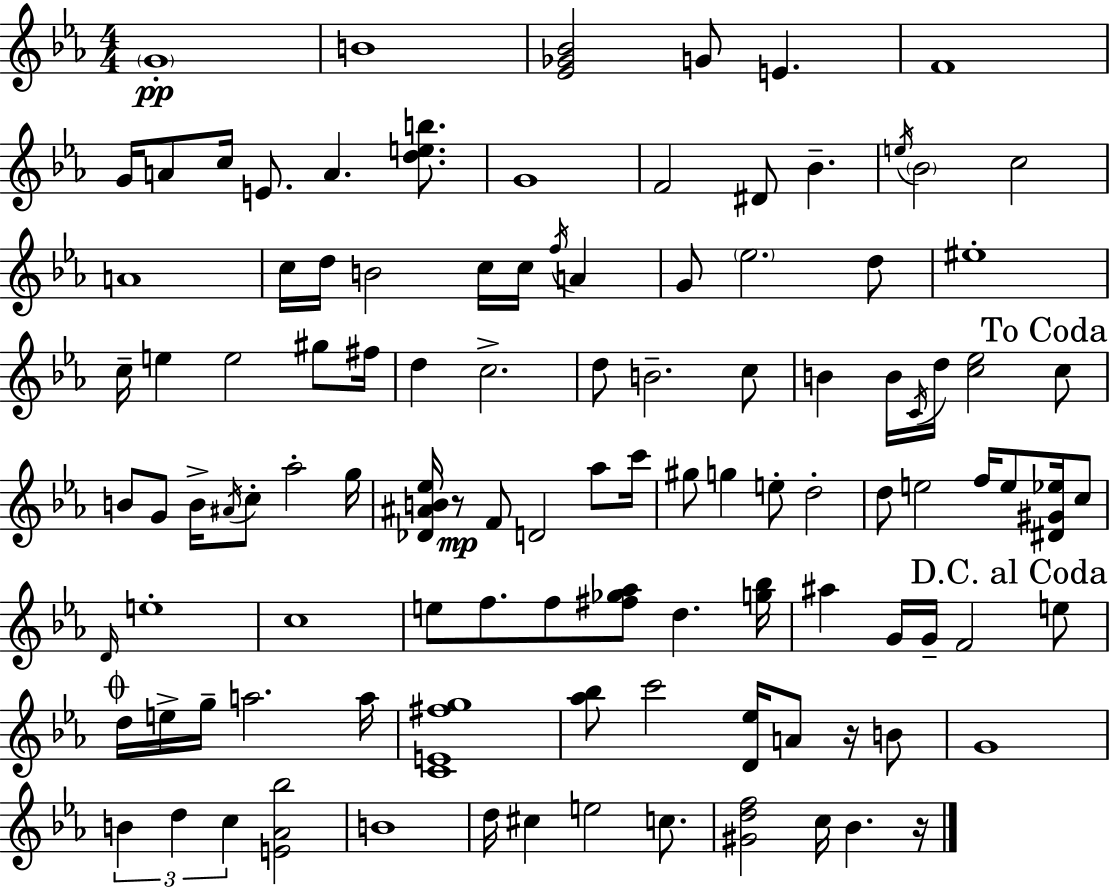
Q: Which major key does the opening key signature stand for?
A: Eb major